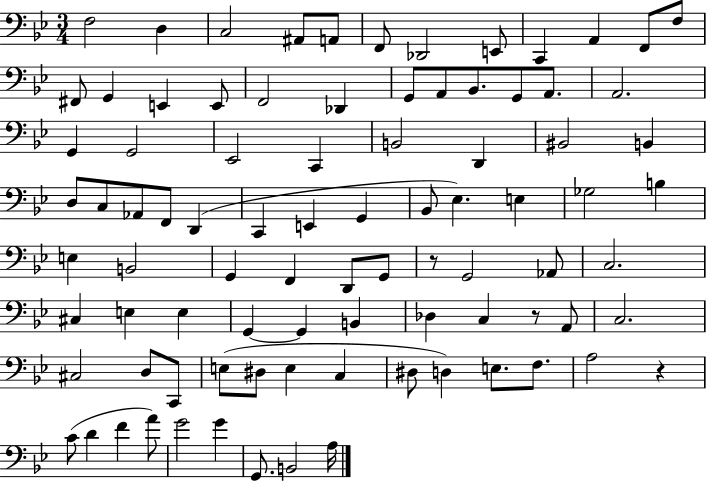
{
  \clef bass
  \numericTimeSignature
  \time 3/4
  \key bes \major
  f2 d4 | c2 ais,8 a,8 | f,8 des,2 e,8 | c,4 a,4 f,8 f8 | \break fis,8 g,4 e,4 e,8 | f,2 des,4 | g,8 a,8 bes,8. g,8 a,8. | a,2. | \break g,4 g,2 | ees,2 c,4 | b,2 d,4 | bis,2 b,4 | \break d8 c8 aes,8 f,8 d,4( | c,4 e,4 g,4 | bes,8 ees4.) e4 | ges2 b4 | \break e4 b,2 | g,4 f,4 d,8 g,8 | r8 g,2 aes,8 | c2. | \break cis4 e4 e4 | g,4~ g,4 b,4 | des4 c4 r8 a,8 | c2. | \break cis2 d8 c,8 | e8( dis8 e4 c4 | dis8 d4) e8. f8. | a2 r4 | \break c'8( d'4 f'4 a'8) | g'2 g'4 | g,8. b,2 a16 | \bar "|."
}